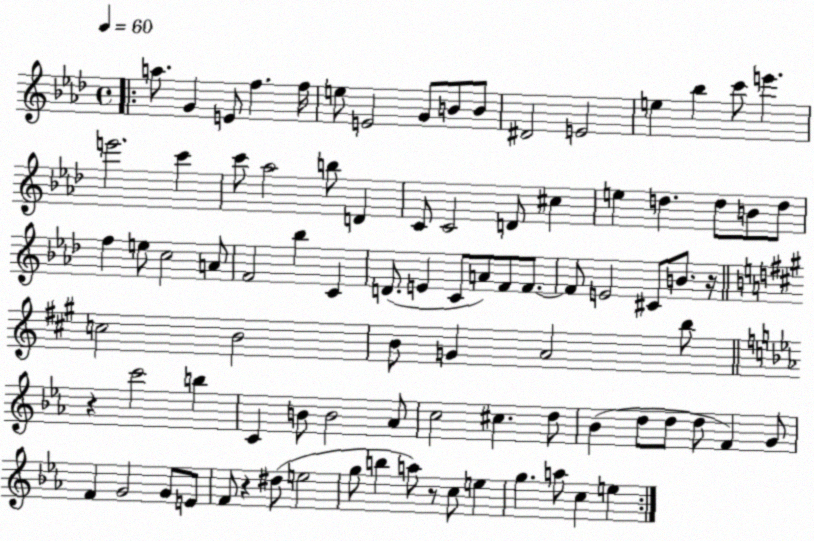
X:1
T:
M:C
L:1/8
Q:1/4=60
K:Ab
|: =a3/2 G2 =E f3 f/2 | =e =E4 G =B =B | ^D4 =E4 | =e2 b2 c' =e'3 |
=e'6 c'2 | c' a4 =b =D2 | C C4 =D ^c2 | =e2 =d3 =d =B =d |
f2 =e c4 =A | F4 b2 C2 | (=D3/2 =E2 C =A) F F3/2- | F =E4 ^C =B3/2 z/2 ||
K:A
=c4 B4 | B =G2 A4 b ||
K:Cm
z2 c'4 =b2 | C2 =B =B4 A | c4 ^c3 d | (B2 d d d F2) G |
F2 G4 G =E | F z2 (^d =e4 | g =b2 =a) z c =e2 | g3 =a c2 =e2 :|